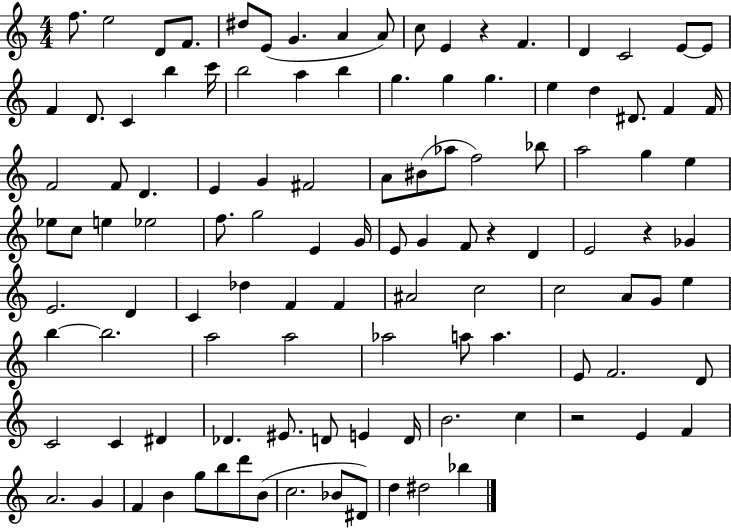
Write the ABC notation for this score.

X:1
T:
M:4/4
L:1/8
K:C
f3/2 e4 D F3/2 | ^d (E G3 A2 A) | c E2 z2 F3 | D2 C4 E- E |
F2 D3/2 C2 b2 c'/2 | b4 a2 b2 | g3 g2 g3 | e2 d2 ^D3/2 F2 F/2 |
F4 F D3 | E2 G2 ^F4 | A (^B _a f4) _b | a4 g2 e2 |
_e c =e2 _e4 | f3/2 g4 E2 G/2 | E G2 F z2 D2 | E4 z2 _G2 |
E6 D2 | C2 _d2 F2 F2 | ^A4 c4 | c4 A G e2 |
b2- b6 | a4 a4 | _a4 =a =a3 | E F6 D |
C4 C2 ^D2 | _D3 ^E3/2 =D =E2 =D/2 | B6 c2 | z4 E2 F2 |
A6 G2 | F2 B2 g b d' (B | c6 _B ^D) | d2 ^d4 _b2 |]